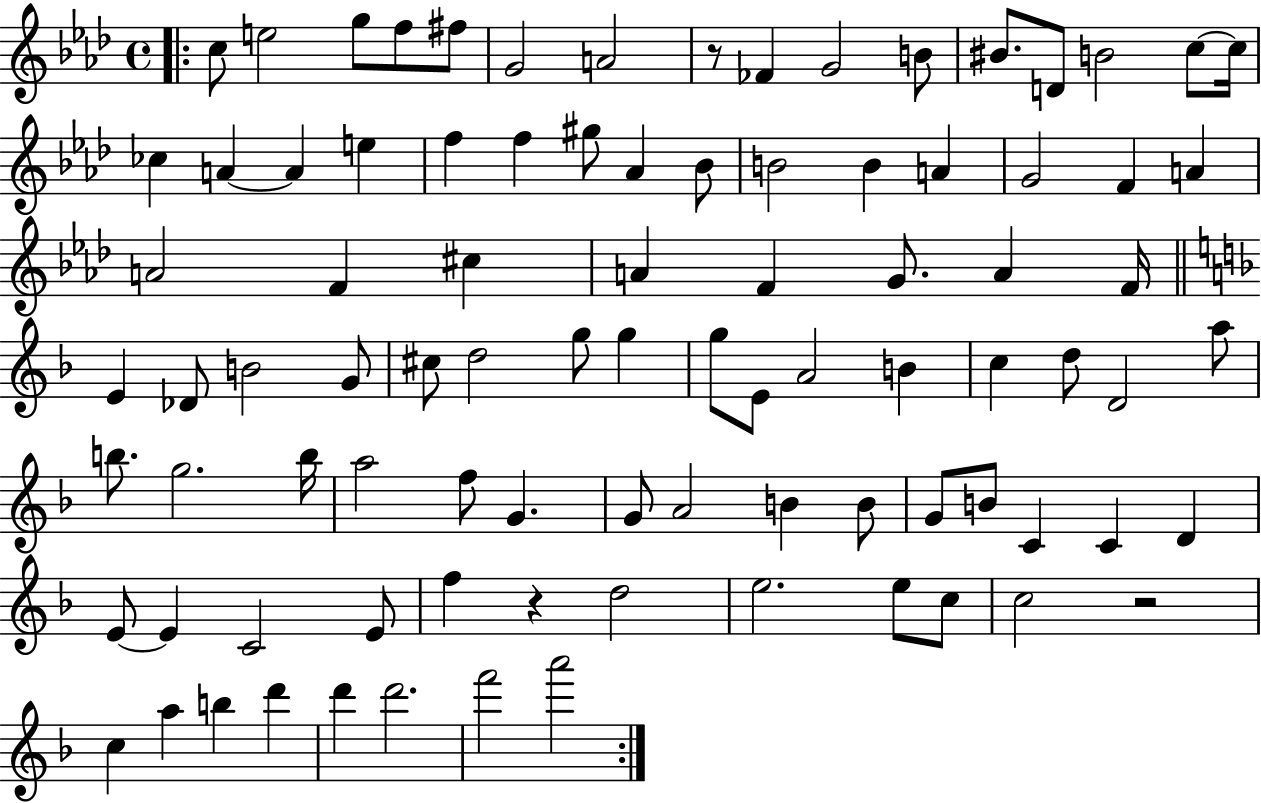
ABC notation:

X:1
T:
M:C
L:1/8
K:Ab
|: c =e4 g f ^f | G4 =A4 | z _F2 G4 =B | ^B3/2 =D =B4 c- c/2 |
_c2 =A2- =A2 =e2 | f2 f2 ^g A2 B | =B4 =B2 =A2 | G4 F2 =A2 |
=A4 F2 ^c2 | =A2 F2 G3/2 =A2 F/2 ||
K:F
E2 _D =B4 G | ^c d4 g g2 | g E A4 =B2 | c2 d D4 a |
=b3/2 g6 =b/2 | a4 f G3 | G A4 =B2 =B | G =B C2 C2 D2 |
E- E2 C4 E | f2 z2 d4 | e6 e c | c4 z4 |
c2 a2 =b2 d'2 | d'2 d'6 | f'4 a'4 :|